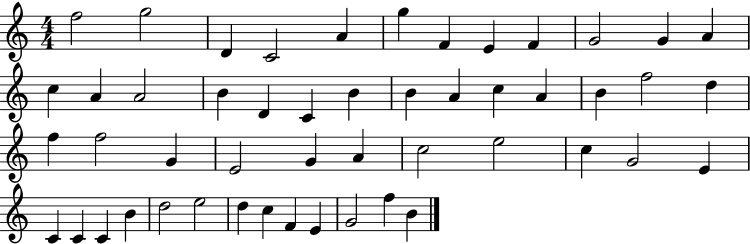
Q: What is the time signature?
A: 4/4